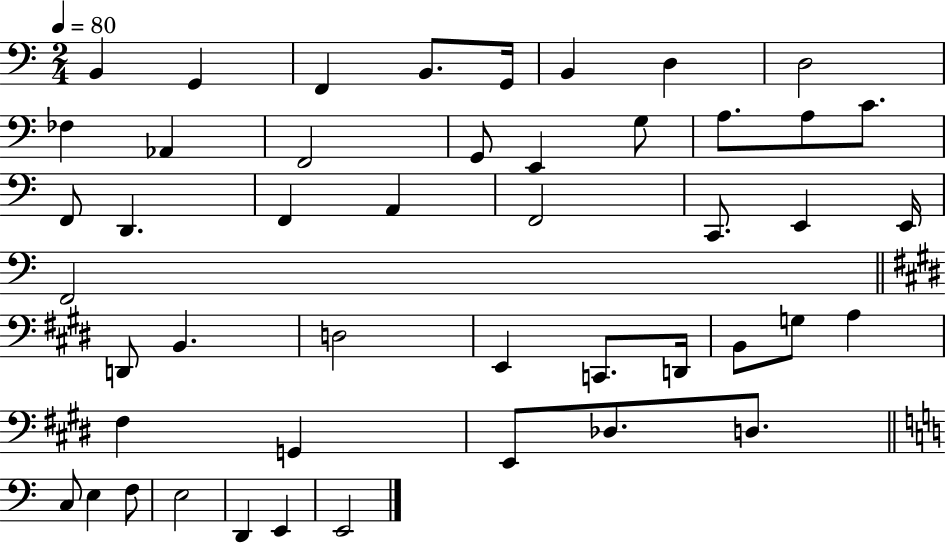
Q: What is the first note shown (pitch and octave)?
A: B2